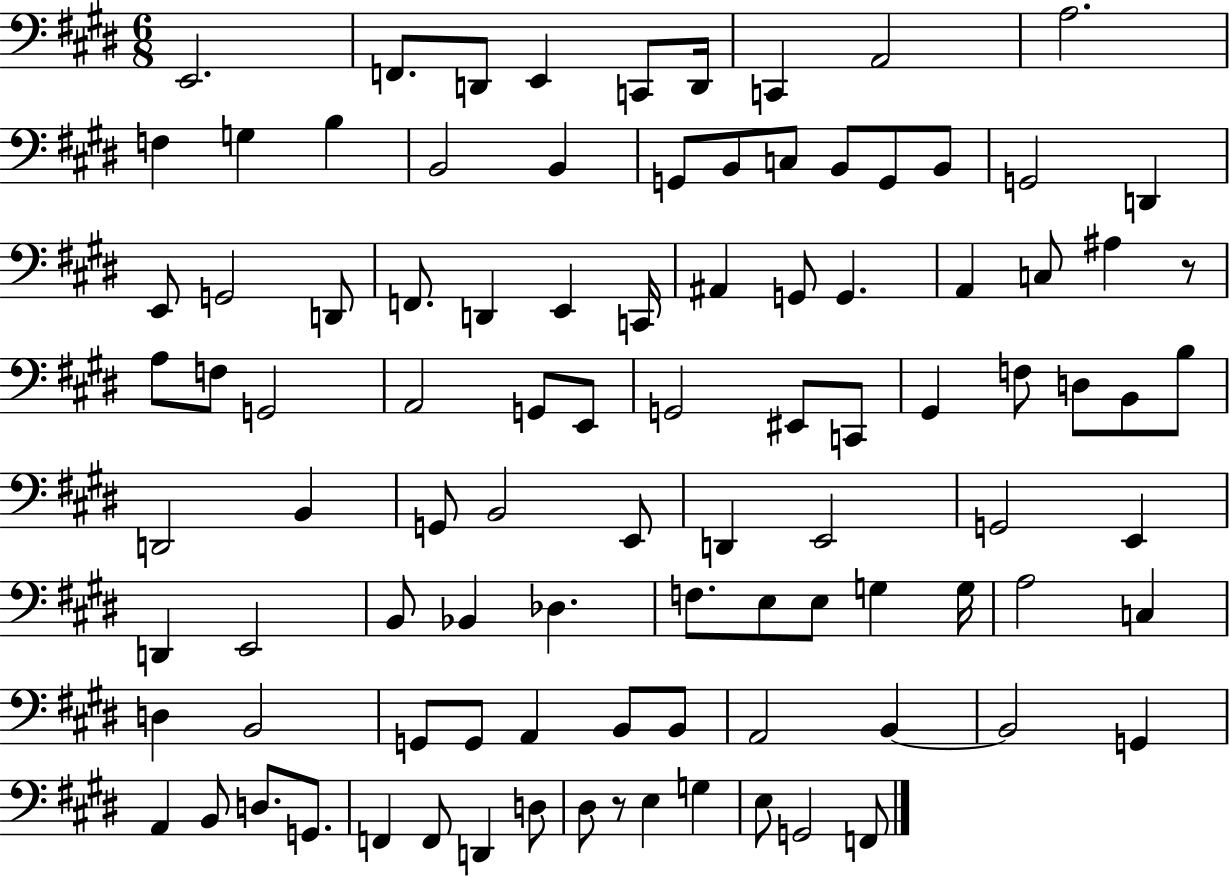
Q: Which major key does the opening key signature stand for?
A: E major